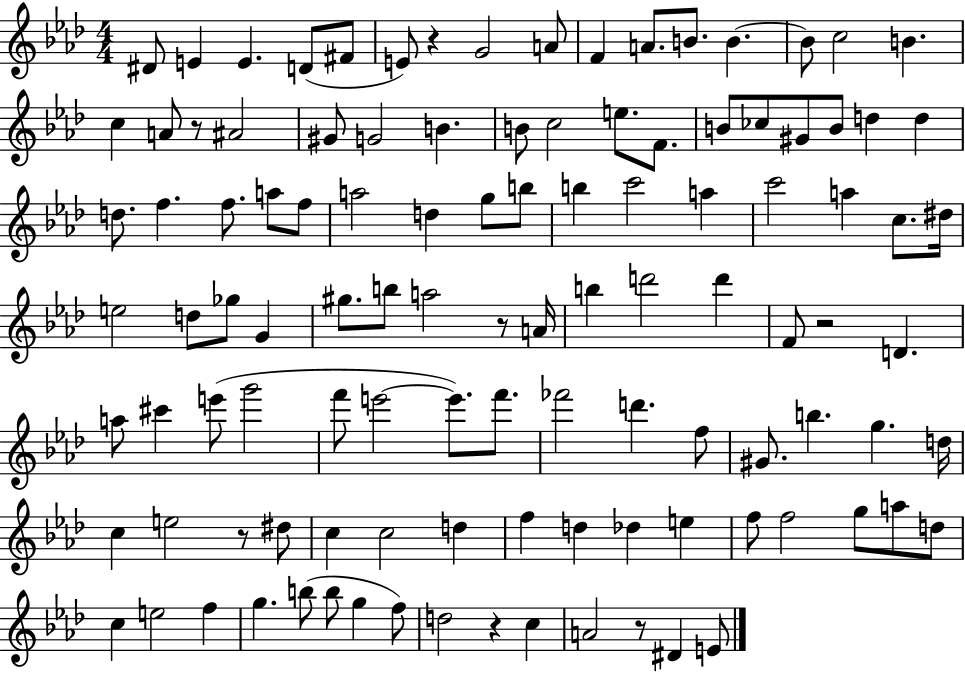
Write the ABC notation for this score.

X:1
T:
M:4/4
L:1/8
K:Ab
^D =E2 =E3 (=D ^F | =E) z2 G4 =A | F2 =A3/2 =B3/2 =B3- | =B c4 =B3 |
c2 =A z ^A4 | ^G =G4 =B3 | =B c4 =e3/2 F3/2 | =B _c ^G =B =d2 =d2 |
=d3/2 f3 f3/2 =a f | =a4 =d2 g =b | =b2 c'4 =a2 | c'4 =a2 c3/2 ^d/2 |
=e4 =d _g =G2 | ^g3/2 =b =a4 z =A/2 | =b2 =d'4 =d'2 | F z4 =D3 |
=a ^c'2 (=e' g'4 | f' =e'4- =e'3/2) f'3/2 | _f'4 =d'3 =f | ^G3/2 =b3 =g3 =d/2 |
c2 =e4 z ^d | c2 c4 =d2 | f2 =d2 _d2 =e2 | f f4 g =a =d |
c2 =e4 f2 | g3 (=b =b g2 f) | =d4 z2 c2 | =A4 z ^D2 =E |]